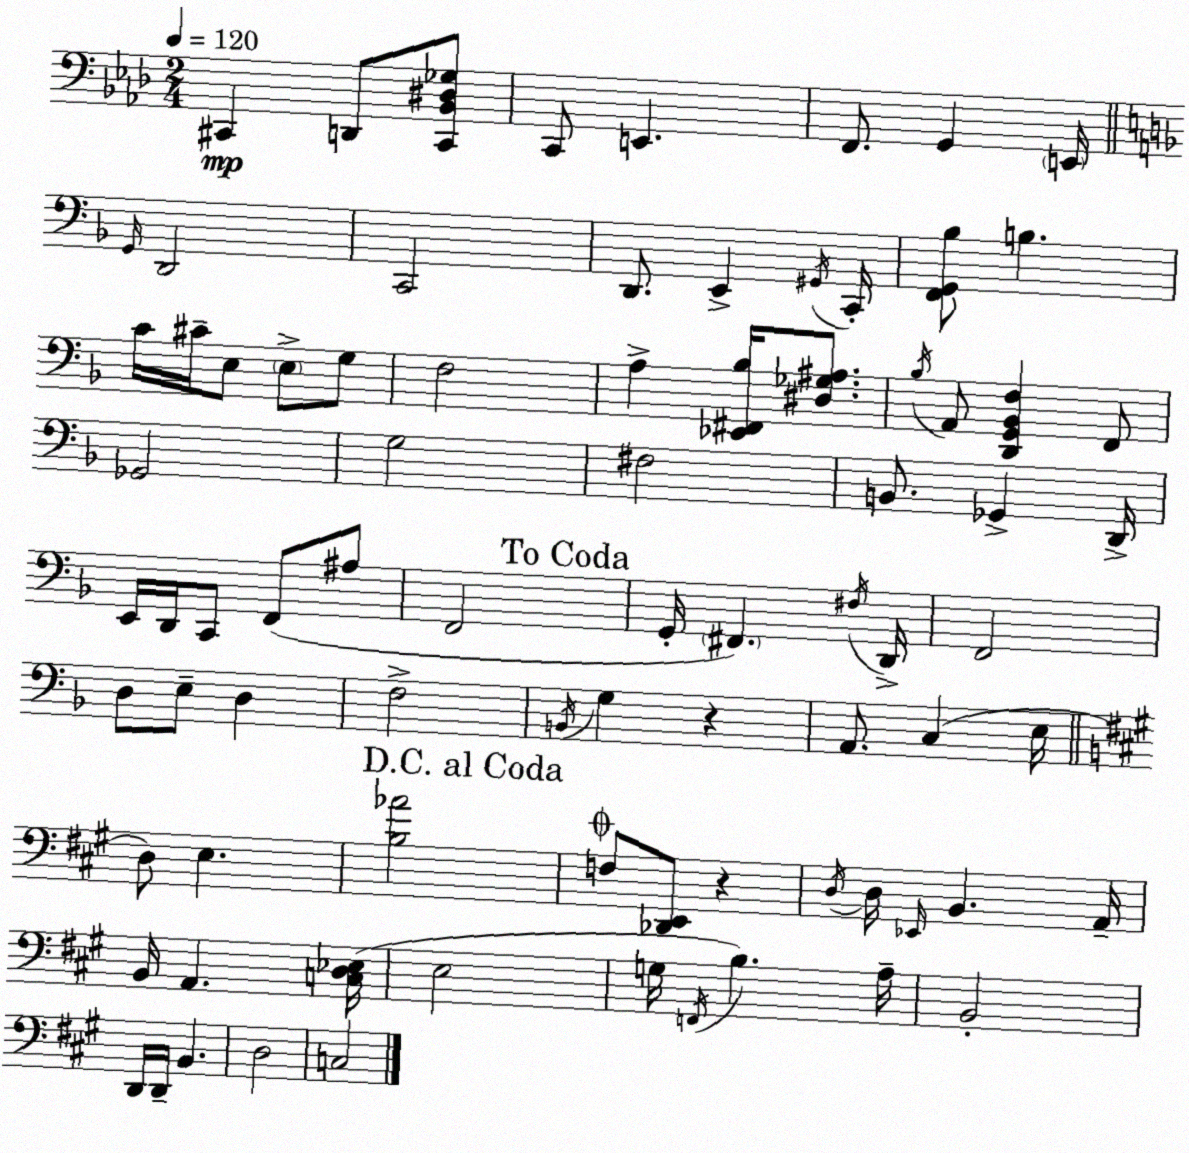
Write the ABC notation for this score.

X:1
T:
M:2/4
L:1/8
Q:1/4=120
K:Ab clef=bass
!mp!^C,,2 =D,, [^C,,B,,^D,_G,] | C,, =E,,3 | F,,3/2 G,,2 =E,,/2 ||
K:F clef=bass
{G,,/2} D,,4 | C,,4 | D,,3/2 !accent!E,,2 {/^G,,/2} .C,,/2 | [F,,G,,B,] =B,3 |
C/2 !tenuto!^C/2 E, !accent!E, G, | F,4 | !accent!A,2 [_E,,^F,,B,]/2 [^D,_G,^A,]3/2 | {/B,/2} A,, [D,,G,,B,,F,]2 F,, |
_G,,4 | G,4 | ^F,4 | =B,,3/2 !accent!_G,,2 !accent!D,,/2 |
E,,/2 D,,/2 C,, (F,, ^A, | F,,4 "^To Coda"| .G,,/2 ^F,,3) {/^F,/2} !accent!D,,/2 | F,,4 |
D, !tenuto!E, D,2 | !accent!F,4 | {/=B,,/2} G,2 z2 | A,,3/2 (C,2 E,/2 ||
K:A clef=bass
D,) E,3 | [B,_A]4 "^D.C. al Coda"| !coda!=F, [_D,,E,,] z2 | {/D,/2} D,/2 {_E,,/2} B,,3 !tenuto!A,,/2 |
B,,/2 A,,3 ([=C,D,_E,]/2 | E,4 | =G,/2 {/=F,,/2} B,3) !tenuto!A,/2 | .B,,4 |
D,,/2 !tenuto!D,,/2 B,,3 | D,4 | =C,4 |]